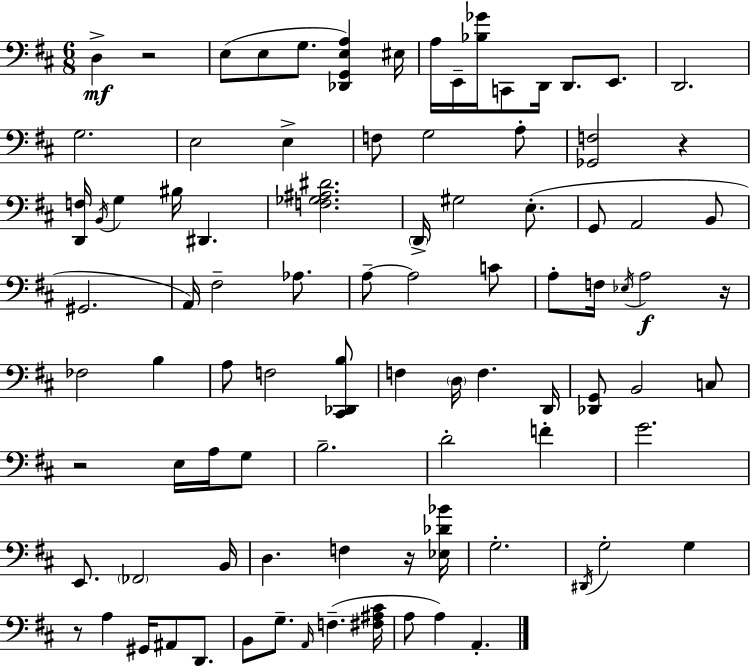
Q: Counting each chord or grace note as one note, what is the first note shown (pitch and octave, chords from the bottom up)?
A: D3